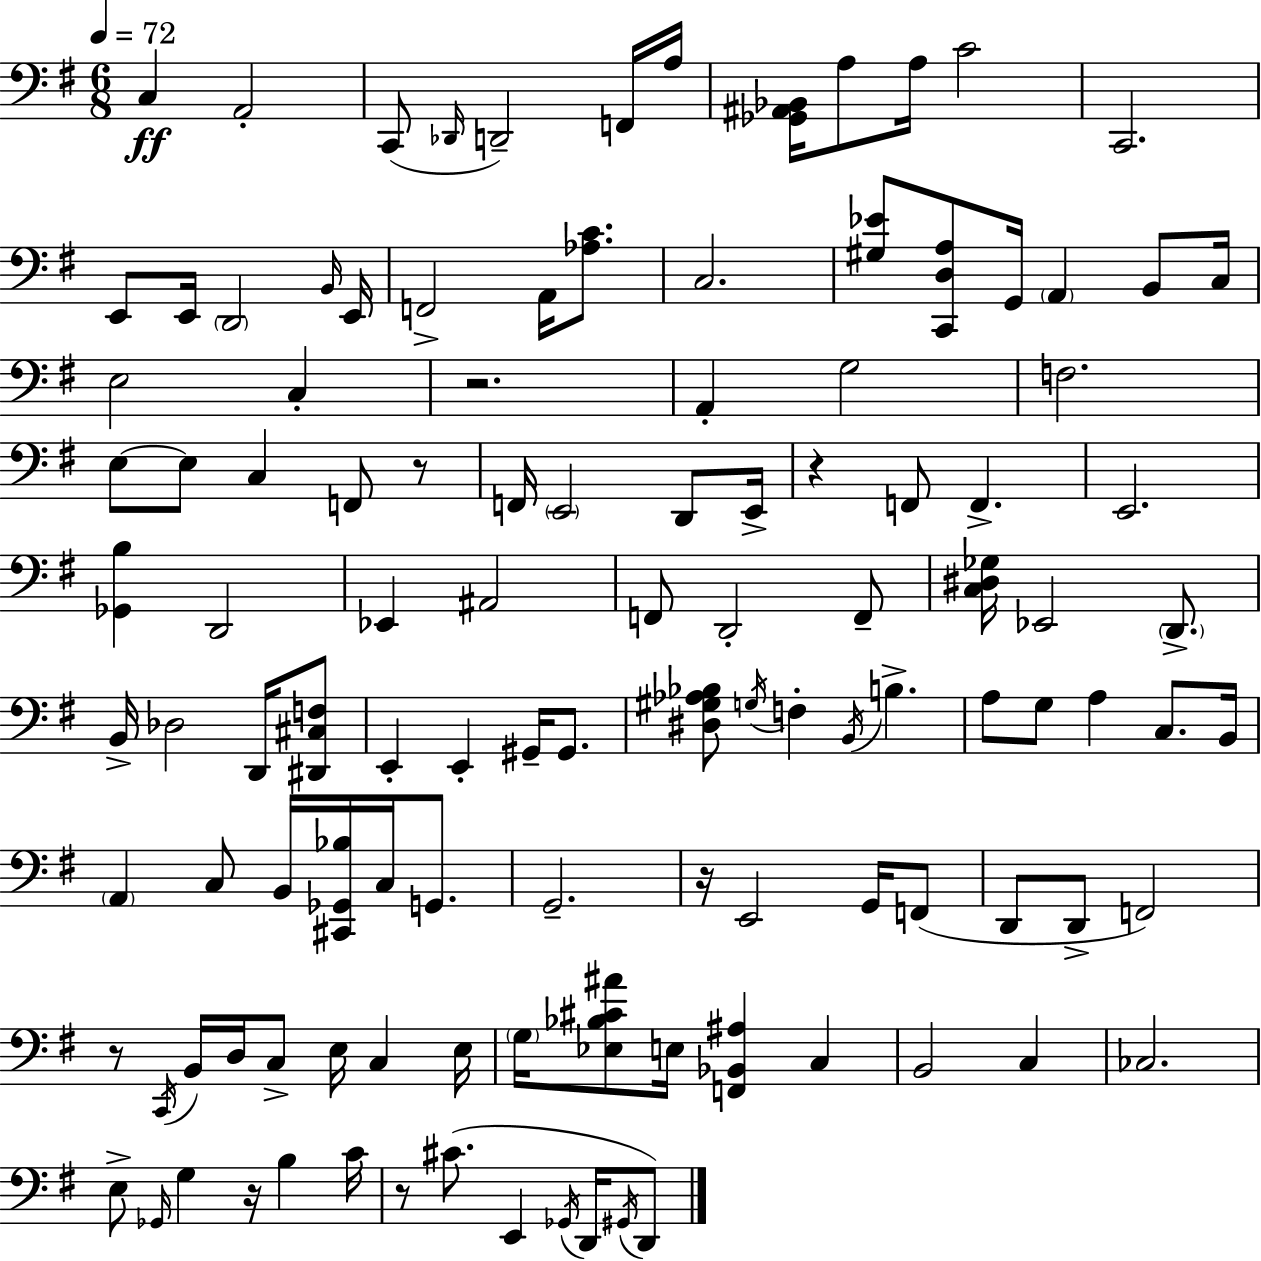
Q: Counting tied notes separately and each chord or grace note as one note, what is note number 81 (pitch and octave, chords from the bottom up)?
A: F2